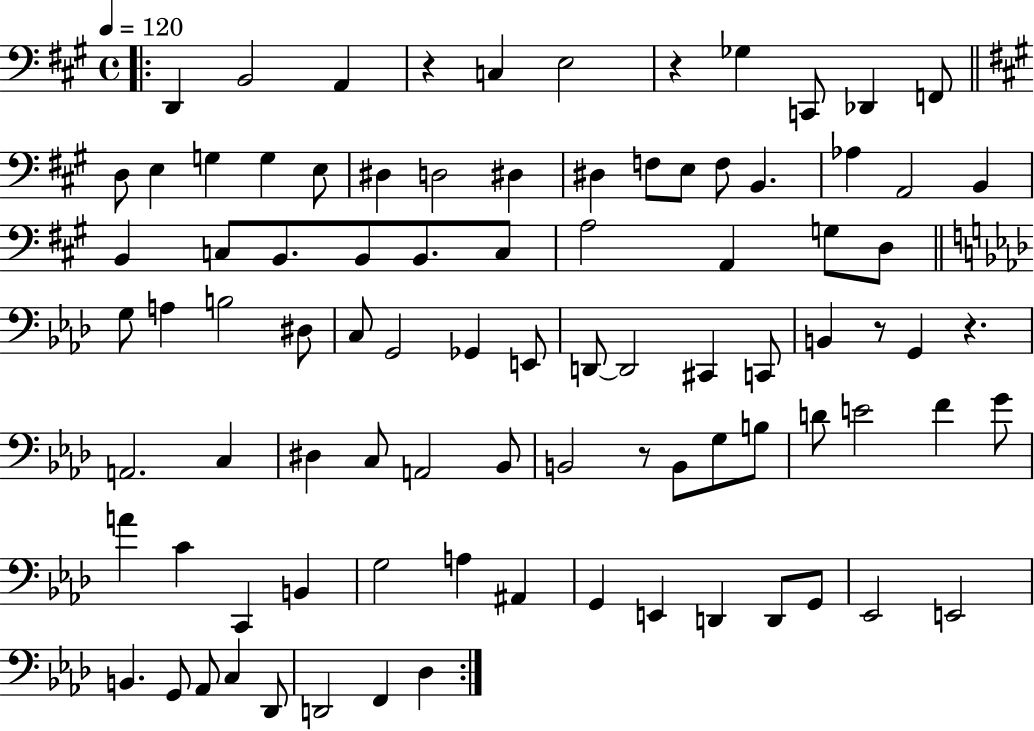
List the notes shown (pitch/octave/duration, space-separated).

D2/q B2/h A2/q R/q C3/q E3/h R/q Gb3/q C2/e Db2/q F2/e D3/e E3/q G3/q G3/q E3/e D#3/q D3/h D#3/q D#3/q F3/e E3/e F3/e B2/q. Ab3/q A2/h B2/q B2/q C3/e B2/e. B2/e B2/e. C3/e A3/h A2/q G3/e D3/e G3/e A3/q B3/h D#3/e C3/e G2/h Gb2/q E2/e D2/e D2/h C#2/q C2/e B2/q R/e G2/q R/q. A2/h. C3/q D#3/q C3/e A2/h Bb2/e B2/h R/e B2/e G3/e B3/e D4/e E4/h F4/q G4/e A4/q C4/q C2/q B2/q G3/h A3/q A#2/q G2/q E2/q D2/q D2/e G2/e Eb2/h E2/h B2/q. G2/e Ab2/e C3/q Db2/e D2/h F2/q Db3/q